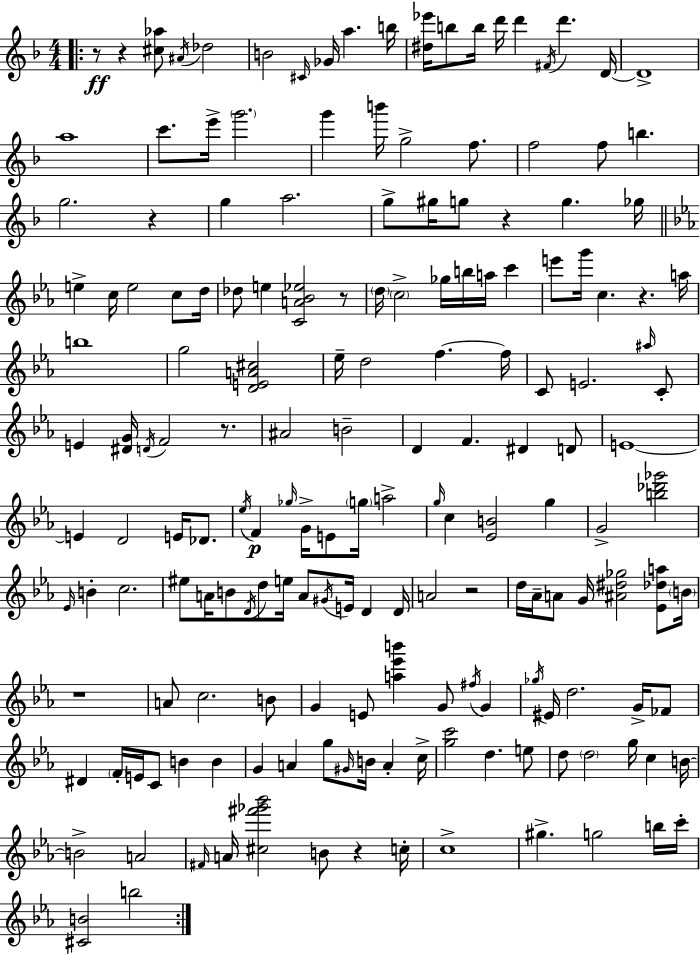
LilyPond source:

{
  \clef treble
  \numericTimeSignature
  \time 4/4
  \key d \minor
  \repeat volta 2 { \bar ".|:" r8\ff r4 <cis'' aes''>8 \acciaccatura { ais'16 } des''2 | b'2 \grace { cis'16 } ges'16 a''4. b''16 | <dis'' ees'''>16 b''8 b''16 d'''16 d'''4 \acciaccatura { fis'16 } d'''4. d'16~ | d'1-> | \break a''1 | c'''8. e'''16-> \parenthesize g'''2. | g'''4 b'''16 g''2-> f''8. | f''2 f''8 b''4. | \break g''2. r4 | g''4 a''2. | g''8-> gis''16 g''8 r4 g''4. ges''16 | \bar "||" \break \key ees \major e''4-> c''16 e''2 c''8 d''16 | des''8 e''4 <c' a' bes' ees''>2 r8 | \parenthesize d''16 \parenthesize c''2-> ges''16 b''16 a''16 c'''4 | e'''8 g'''16 c''4. r4. a''16 | \break b''1 | g''2 <d' e' a' cis''>2 | ees''16-- d''2 f''4.~ f''16 | c'8 e'2. \grace { ais''16 } c'8-. | \break e'4 <dis' g'>16 \acciaccatura { d'16 } f'2 r8. | ais'2 b'2-- | d'4 f'4. dis'4 d'8 | e'1~ | \break e'4 d'2 e'16 des'8. | \acciaccatura { ees''16 }\p f'4 \grace { ges''16 } g'16-> e'8 \parenthesize g''16 a''2-> | \grace { g''16 } c''4 <ees' b'>2 g''4 | g'2-> <b'' des''' ges'''>2 | \break \grace { ees'16 } b'4-. c''2. | eis''8 a'16 b'8 \acciaccatura { d'16 } d''8 e''16 a'8 \acciaccatura { gis'16 } e'16 d'4 d'16 | a'2 r2 | d''16 aes'16-- a'8 g'16 <ais' dis'' ges''>2 <ees' des'' a''>8 \parenthesize b'16 | \break r1 | a'8 c''2. b'8 | g'4 e'8 <a'' ees''' b'''>4 g'8 \acciaccatura { fis''16 } g'4 | \acciaccatura { ges''16 } eis'16 d''2. g'16-> fes'8 | \break dis'4 \parenthesize f'16-. e'16 c'8 b'4 b'4 | g'4 a'4 g''8 \grace { gis'16 } b'16 a'4-. c''16-> | <g'' c'''>2 d''4. e''8 | d''8 \parenthesize d''2 g''16 c''4 b'16~ | \break b'2-> a'2 | \grace { fis'16 } a'16 <cis'' fis''' ges''' bes'''>2 b'8 r4 c''16-. | c''1-> | gis''4.-> g''2 b''16 c'''16-. | \break <cis' b'>2 b''2 | }
}